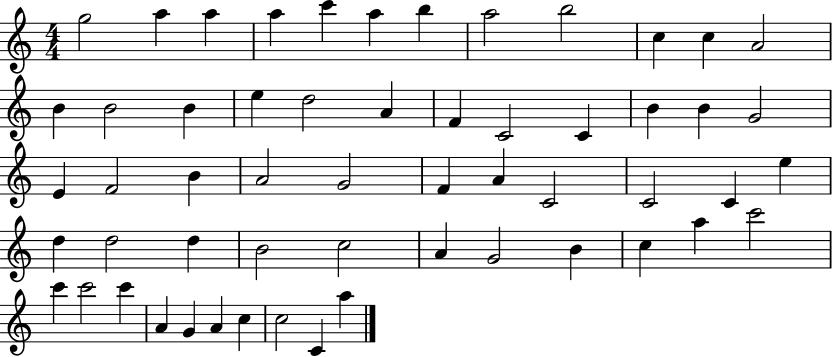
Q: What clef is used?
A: treble